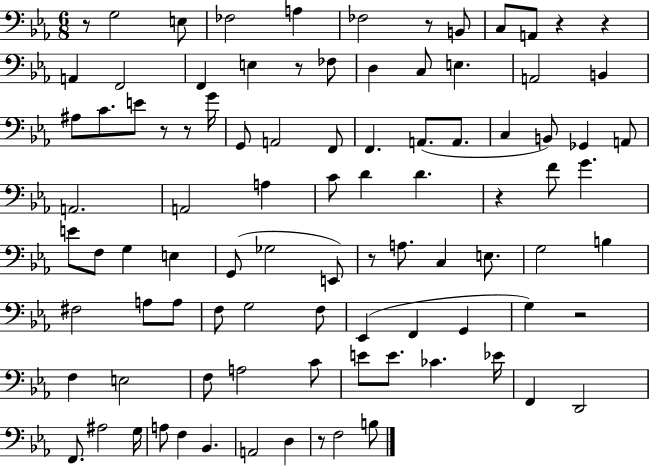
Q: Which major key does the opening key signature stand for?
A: Eb major